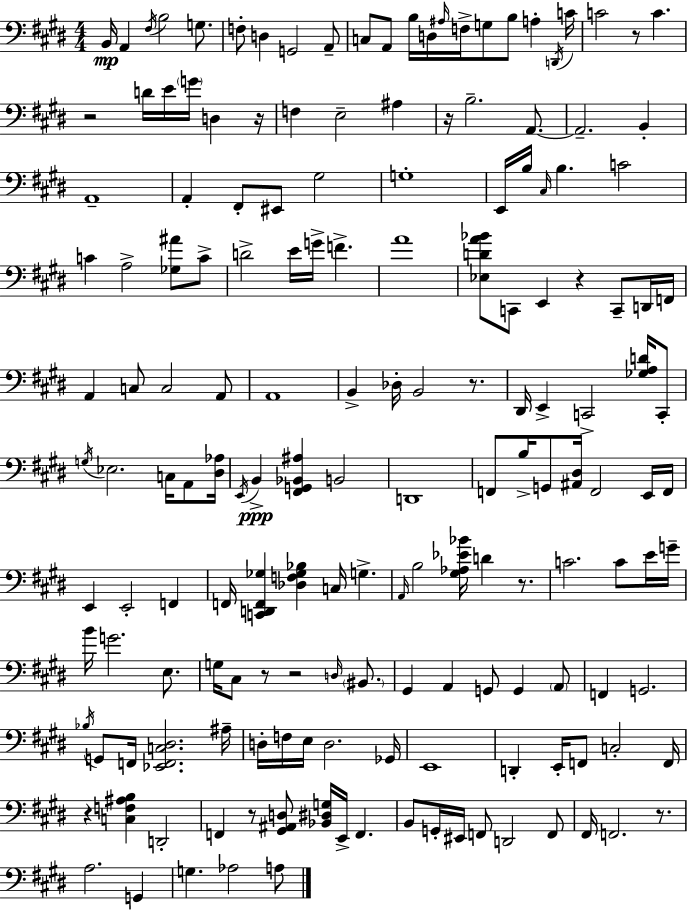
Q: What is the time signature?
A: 4/4